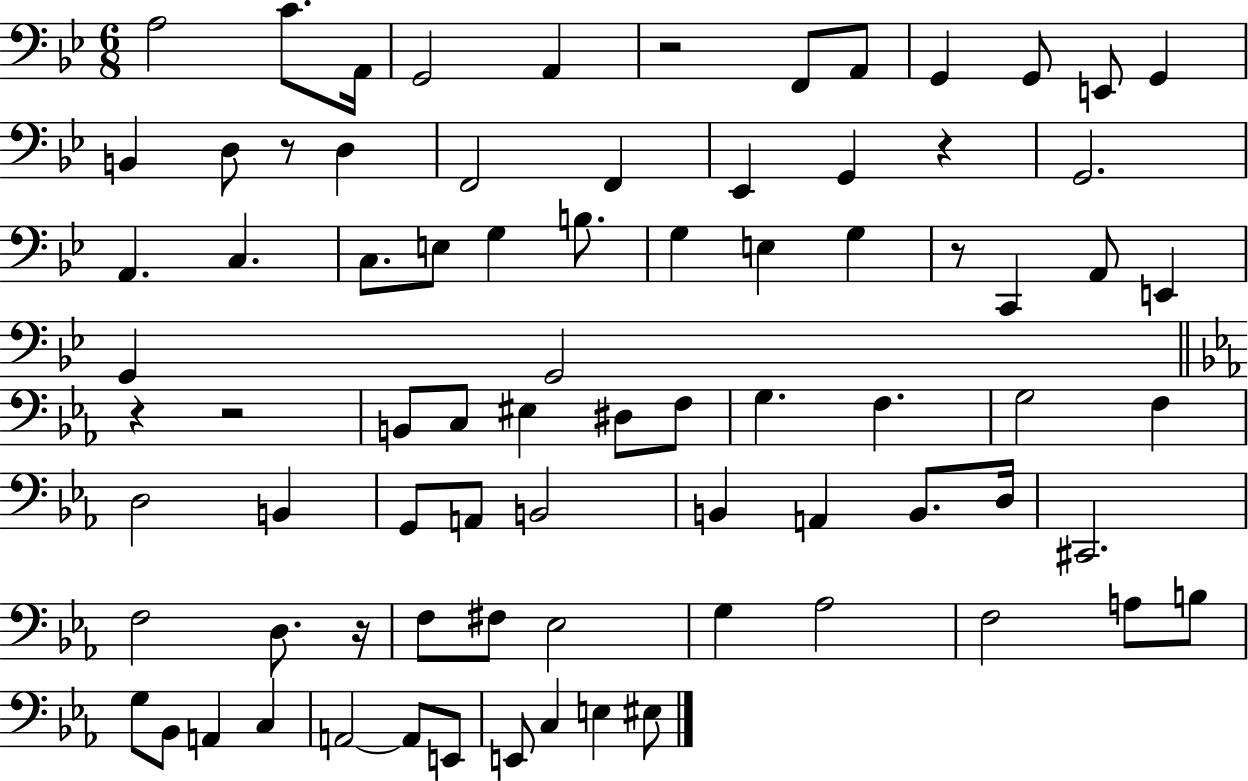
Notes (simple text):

A3/h C4/e. A2/s G2/h A2/q R/h F2/e A2/e G2/q G2/e E2/e G2/q B2/q D3/e R/e D3/q F2/h F2/q Eb2/q G2/q R/q G2/h. A2/q. C3/q. C3/e. E3/e G3/q B3/e. G3/q E3/q G3/q R/e C2/q A2/e E2/q G2/q G2/h R/q R/h B2/e C3/e E#3/q D#3/e F3/e G3/q. F3/q. G3/h F3/q D3/h B2/q G2/e A2/e B2/h B2/q A2/q B2/e. D3/s C#2/h. F3/h D3/e. R/s F3/e F#3/e Eb3/h G3/q Ab3/h F3/h A3/e B3/e G3/e Bb2/e A2/q C3/q A2/h A2/e E2/e E2/e C3/q E3/q E#3/e